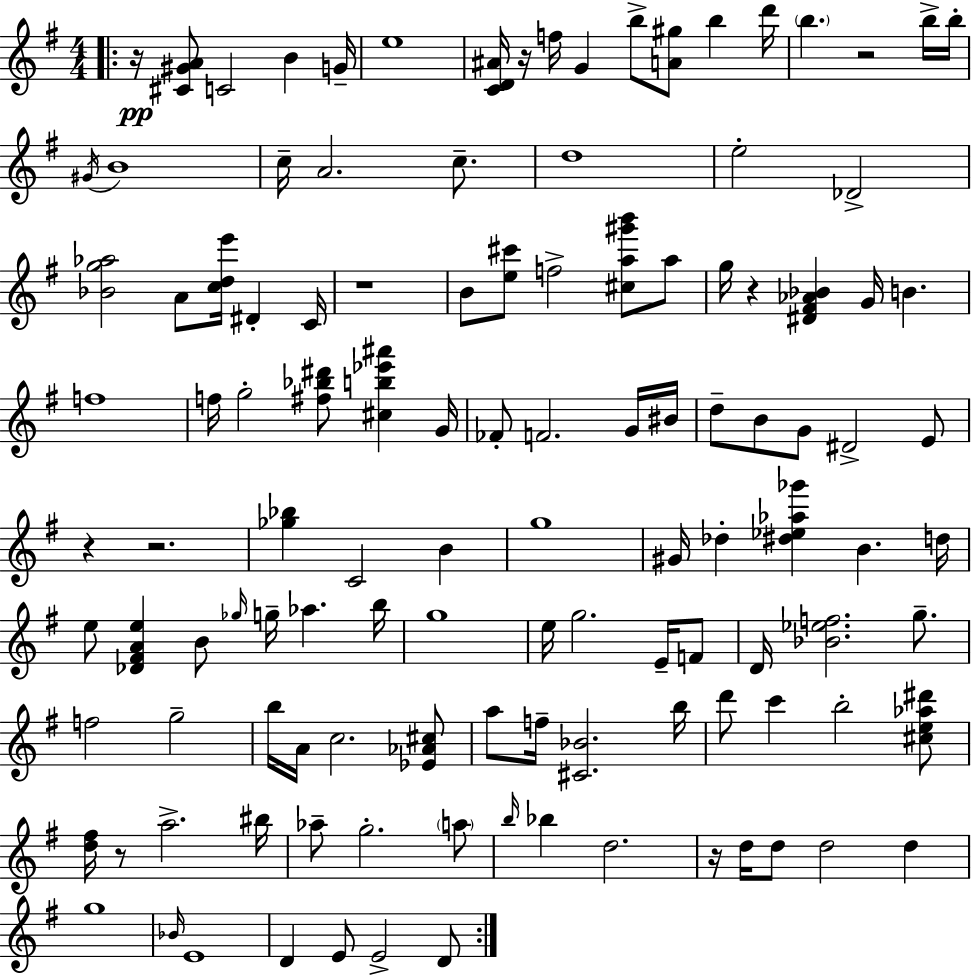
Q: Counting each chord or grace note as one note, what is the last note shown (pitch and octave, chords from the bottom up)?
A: D4